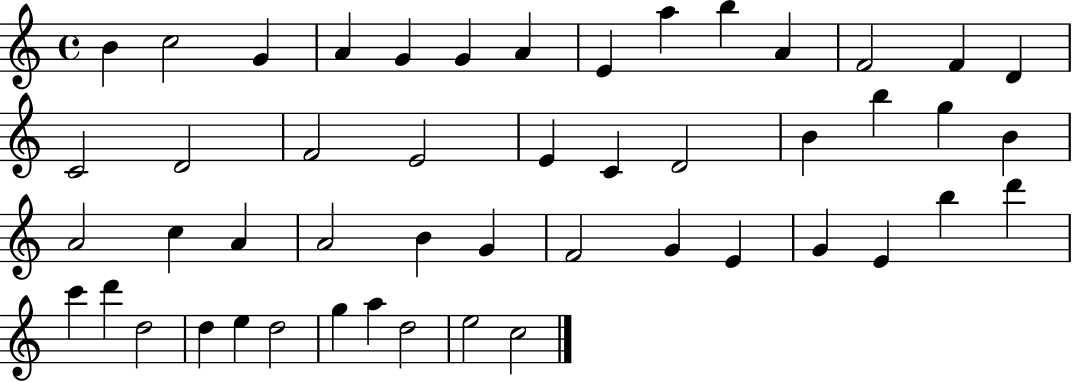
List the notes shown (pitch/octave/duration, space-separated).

B4/q C5/h G4/q A4/q G4/q G4/q A4/q E4/q A5/q B5/q A4/q F4/h F4/q D4/q C4/h D4/h F4/h E4/h E4/q C4/q D4/h B4/q B5/q G5/q B4/q A4/h C5/q A4/q A4/h B4/q G4/q F4/h G4/q E4/q G4/q E4/q B5/q D6/q C6/q D6/q D5/h D5/q E5/q D5/h G5/q A5/q D5/h E5/h C5/h